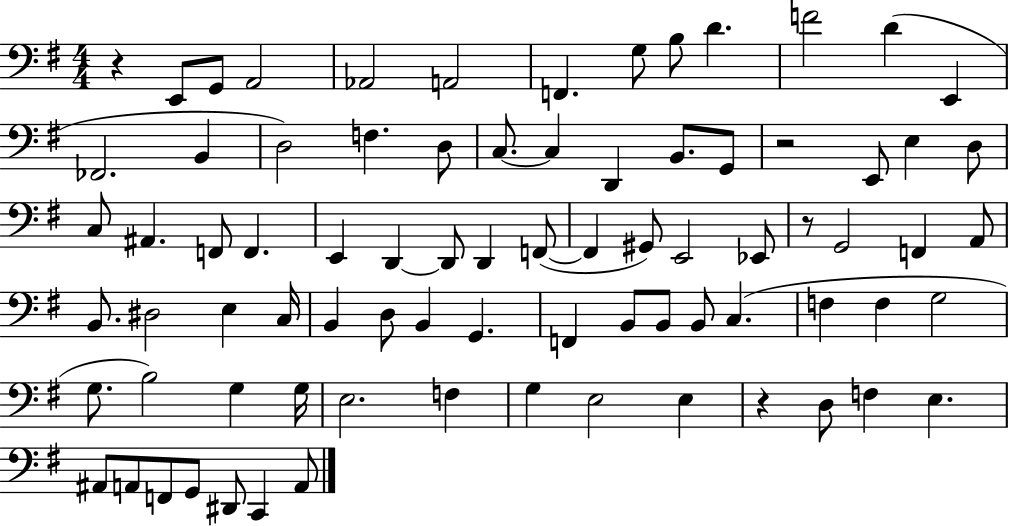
R/q E2/e G2/e A2/h Ab2/h A2/h F2/q. G3/e B3/e D4/q. F4/h D4/q E2/q Fb2/h. B2/q D3/h F3/q. D3/e C3/e. C3/q D2/q B2/e. G2/e R/h E2/e E3/q D3/e C3/e A#2/q. F2/e F2/q. E2/q D2/q D2/e D2/q F2/e F2/q G#2/e E2/h Eb2/e R/e G2/h F2/q A2/e B2/e. D#3/h E3/q C3/s B2/q D3/e B2/q G2/q. F2/q B2/e B2/e B2/e C3/q. F3/q F3/q G3/h G3/e. B3/h G3/q G3/s E3/h. F3/q G3/q E3/h E3/q R/q D3/e F3/q E3/q. A#2/e A2/e F2/e G2/e D#2/e C2/q A2/e